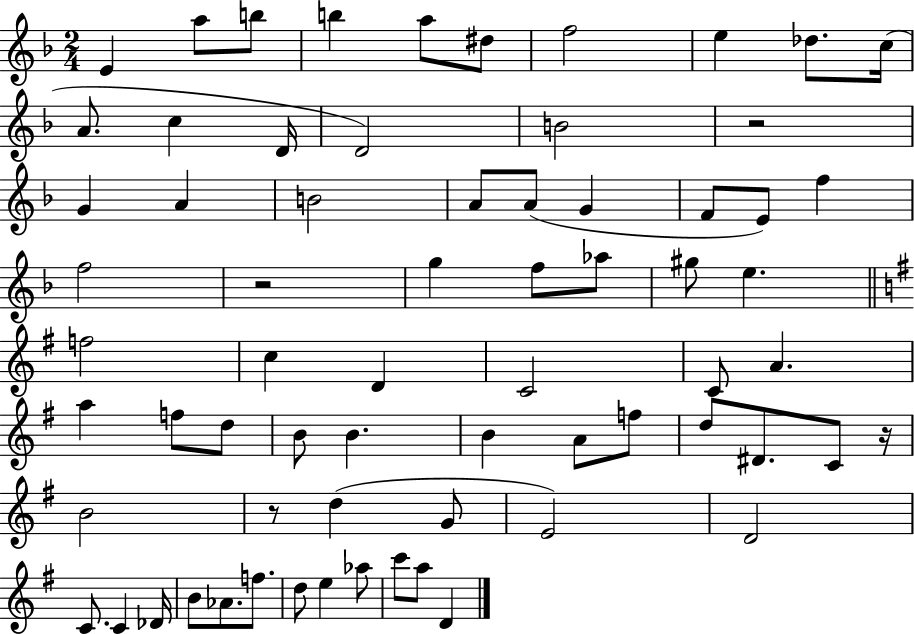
{
  \clef treble
  \numericTimeSignature
  \time 2/4
  \key f \major
  e'4 a''8 b''8 | b''4 a''8 dis''8 | f''2 | e''4 des''8. c''16( | \break a'8. c''4 d'16 | d'2) | b'2 | r2 | \break g'4 a'4 | b'2 | a'8 a'8( g'4 | f'8 e'8) f''4 | \break f''2 | r2 | g''4 f''8 aes''8 | gis''8 e''4. | \break \bar "||" \break \key g \major f''2 | c''4 d'4 | c'2 | c'8 a'4. | \break a''4 f''8 d''8 | b'8 b'4. | b'4 a'8 f''8 | d''8 dis'8. c'8 r16 | \break b'2 | r8 d''4( g'8 | e'2) | d'2 | \break c'8. c'4 des'16 | b'8 aes'8. f''8. | d''8 e''4 aes''8 | c'''8 a''8 d'4 | \break \bar "|."
}